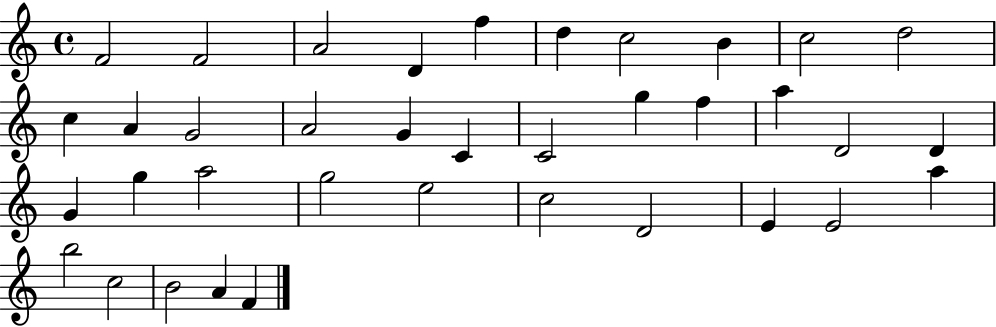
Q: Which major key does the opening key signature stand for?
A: C major